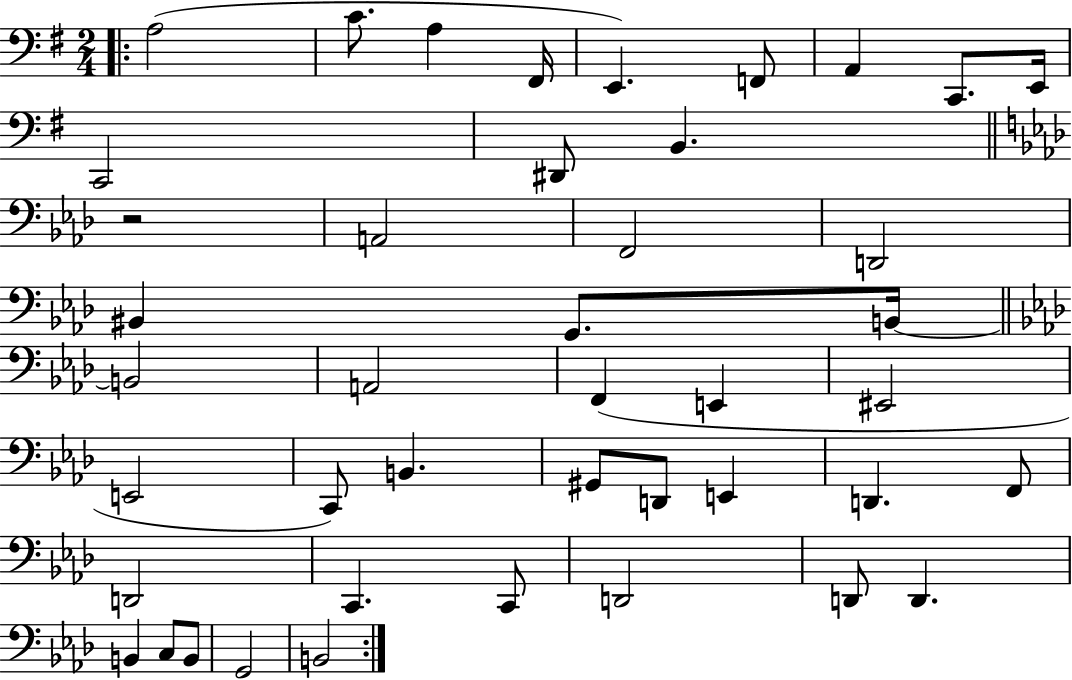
X:1
T:
M:2/4
L:1/8
K:G clef=bass
|: (A,4 | C3/2 A,2 F,,/2 | E,,3) =F,, | A,,2 C,,3/2 E,,/2 |
C,,4 | ^D,, B,,3 ||
K:Fm clef=bass
z4 | =A,,4 | F,,4 | =D,,4 |
^B,,2 G,,3/2 =B,,/2- ||
K:Fm clef=bass
=B,,4 | =A,,4 | (F,,2 =E,,2 | ^E,,4 |
=E,,4 | C,,) =B,,3 | ^G,, =D,, =E,,2 | =D,,3 F,, |
=D,,4 | C,,3 C,, | =D,,4 | =D,, =D,,3 |
=B,,2 C, =B,, | G,,4 | =B,,4 :|